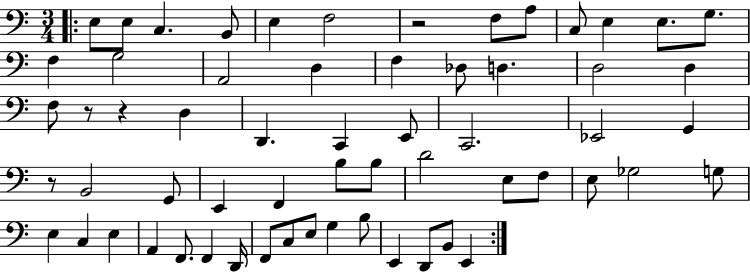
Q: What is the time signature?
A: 3/4